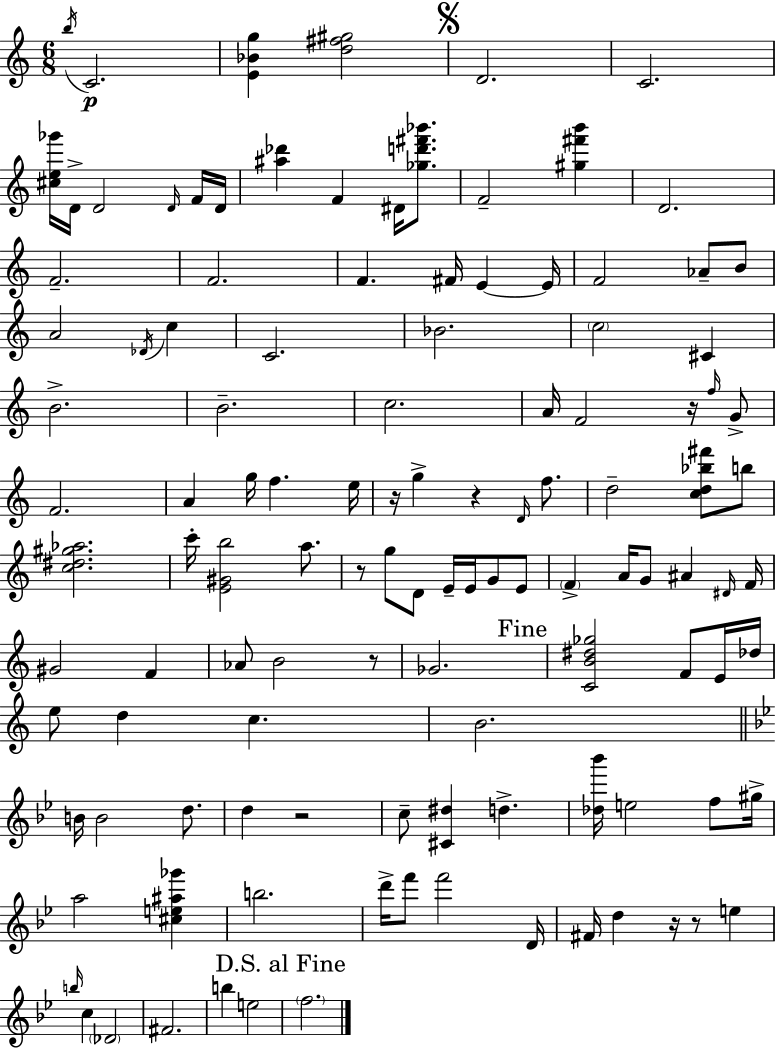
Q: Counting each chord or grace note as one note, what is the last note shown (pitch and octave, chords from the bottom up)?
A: F5